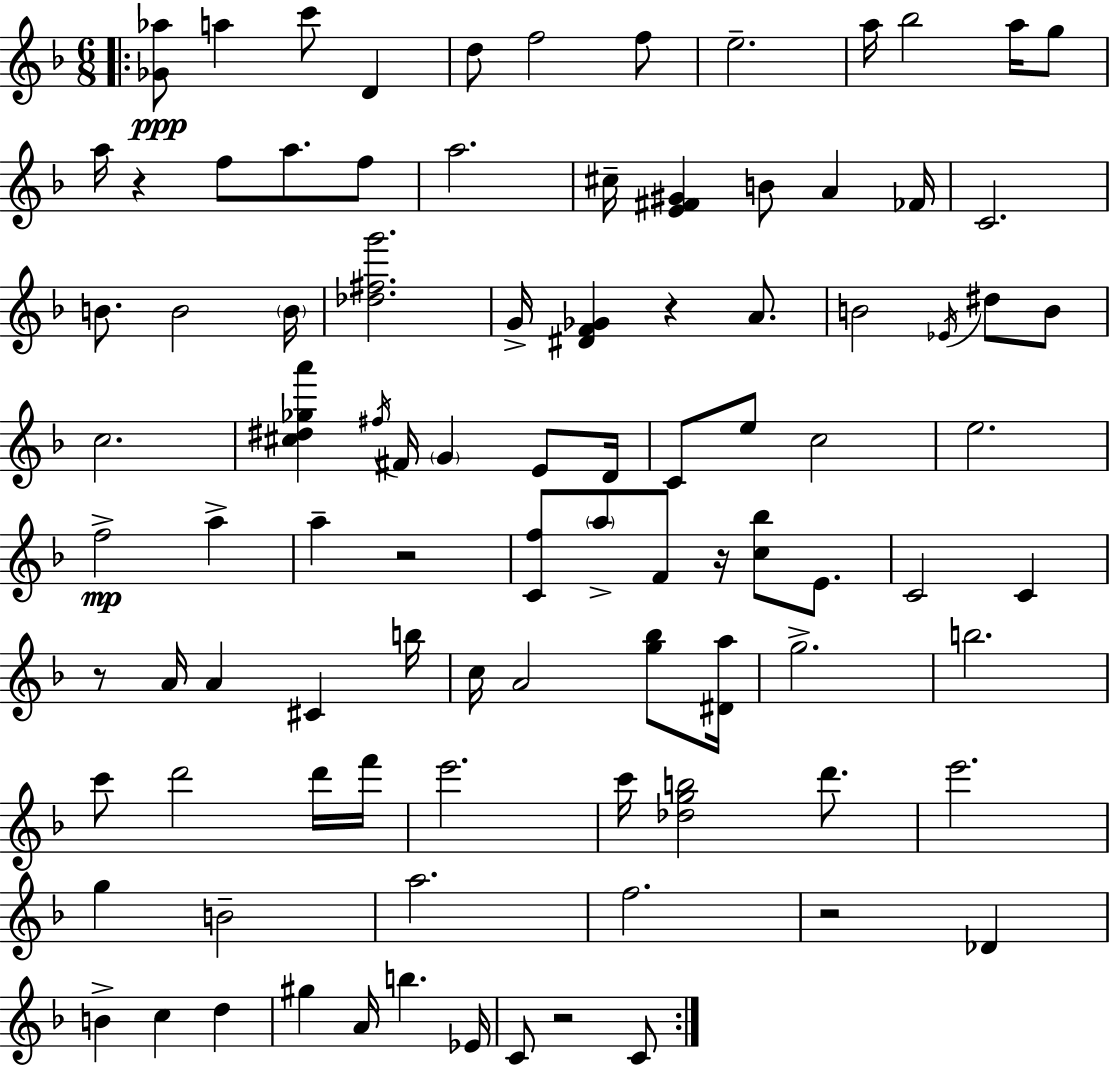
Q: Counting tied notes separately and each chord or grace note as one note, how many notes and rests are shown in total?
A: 95